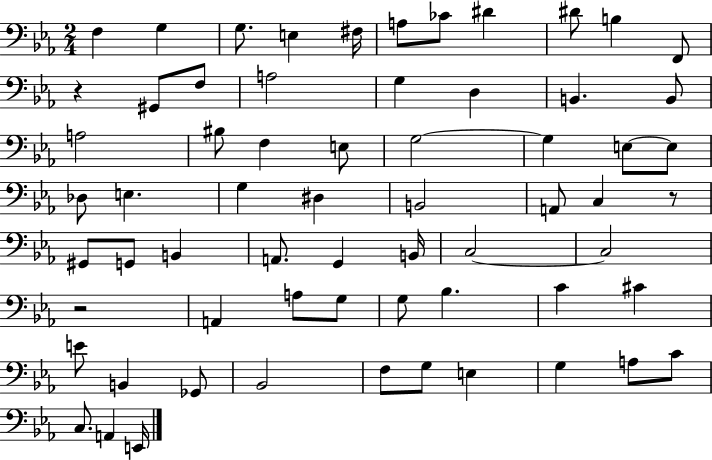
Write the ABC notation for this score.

X:1
T:
M:2/4
L:1/8
K:Eb clef=bass
F,2 G,2 | G,3/2 =E,2 ^F,/2 | =A, _C ^D2 | ^D =B,2 F,, |
z2 ^G,, F, | =A,4 | G,2 D,2 | =B,,3 =B,, |
=A,4 | ^B, F,2 =E, | G,4- | G,2 =E,- =E, |
_D, =E,3 | G,2 ^D,2 | =B,,4 | =A,, C,2 z |
^G,, =G,, =B,,2 | =A,,3/2 G,,2 =B,,/2 | C,4- | C,4 |
z4 | =A,,2 =A, G, | G, B,3 | C2 ^C2 |
=E =B,,2 _G,, | B,,4 | F, G, =E,2 | G,2 =A, C |
C,3/2 =A,,2 =E,,/2 |]